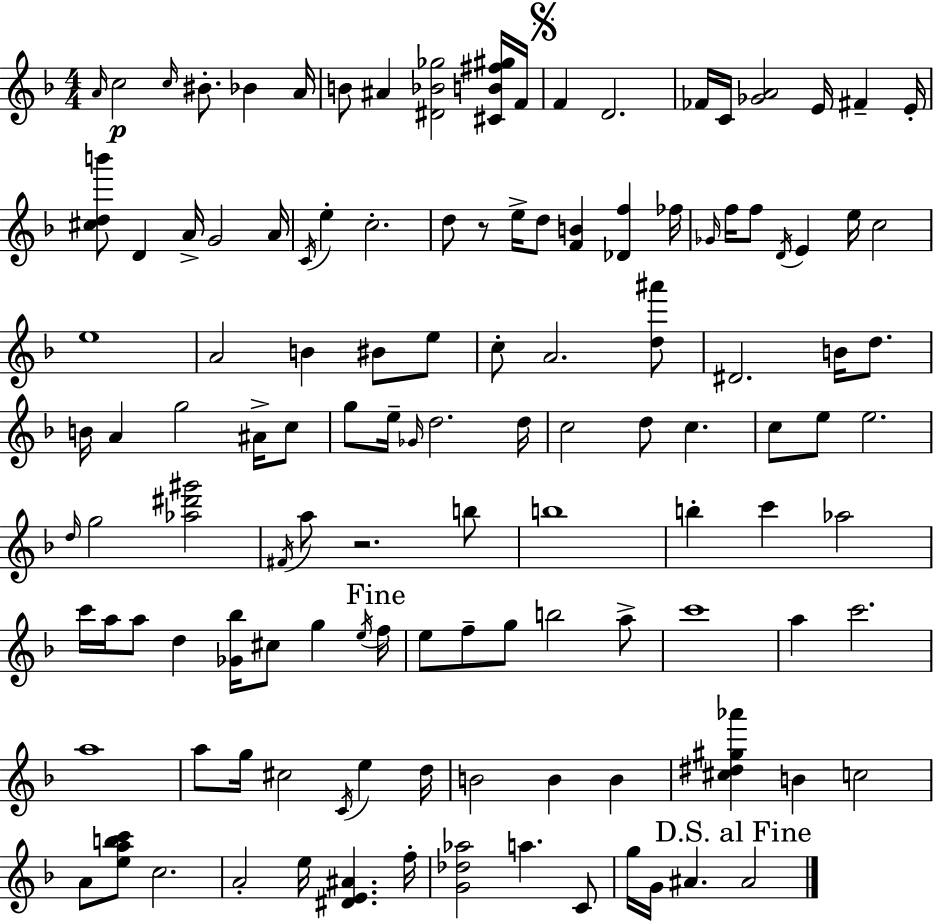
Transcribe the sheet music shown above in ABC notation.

X:1
T:
M:4/4
L:1/8
K:Dm
{A/2} !p!c4 {c/2} .^B3/2 _B2 A/2 | =B ^A2 [^D_B_g]4 [^C=B^f^g]/2 =F/2 !segno!| F2 D6 | _F/2 C/2 [_GA]4 E/2 !tenuto!^F2 .E/2 |
[^cd=b'] D2 !accent!A/2 G4 A/2 | {/C/2} .e2 .c6 | d z !accent!e/2 d [F=B]2 [_Df]2 _f/2 | {_G/2} f/2 f {/D/2} E2 e/2 c4 |
e8 | A4 =B2 ^B e | .c A6 [d^a'] | ^D6 =B/2 =d3/2 |
=B/2 A2 g4 !accent!^A/2 c | g !tenuto!e/2 {_G/2} d6 d/2 | c4 d c3 | c e e6 |
{d/2} g4 [_a^d'^g']4 | {/^F/2} a z6 =b | =b8 | .=b2 c'2 _a4 |
c'/2 a/2 a d2 [_Gb]/2 ^c =g2 {/e/2} f/2 "^Fine"| e !tenuto!f g =b4 !accent!a | c'8 | a2 c'6 |
a8 | a g/2 ^c4 {/=C/2} e2 d/2 | =B4 =B2 =B2 | [^c^d^g_a']2 =B2 =c4 |
A [ea=bc'] c6 | .A4 e/2 [^DE^A]3 .f/2 | [G_d_a]4 =a3 C | g/2 G/2 ^A3 ^A4 "^D.S. al Fine"|]